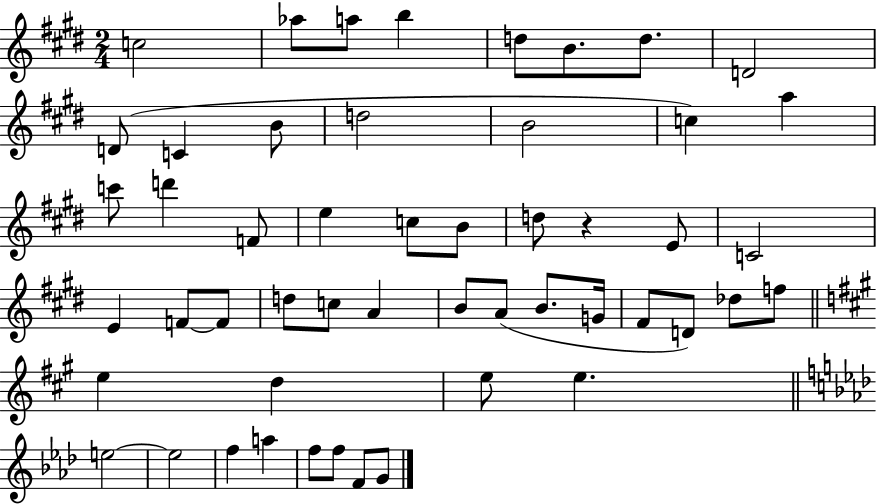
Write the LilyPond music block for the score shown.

{
  \clef treble
  \numericTimeSignature
  \time 2/4
  \key e \major
  c''2 | aes''8 a''8 b''4 | d''8 b'8. d''8. | d'2 | \break d'8( c'4 b'8 | d''2 | b'2 | c''4) a''4 | \break c'''8 d'''4 f'8 | e''4 c''8 b'8 | d''8 r4 e'8 | c'2 | \break e'4 f'8~ f'8 | d''8 c''8 a'4 | b'8 a'8( b'8. g'16 | fis'8 d'8) des''8 f''8 | \break \bar "||" \break \key a \major e''4 d''4 | e''8 e''4. | \bar "||" \break \key f \minor e''2~ | e''2 | f''4 a''4 | f''8 f''8 f'8 g'8 | \break \bar "|."
}